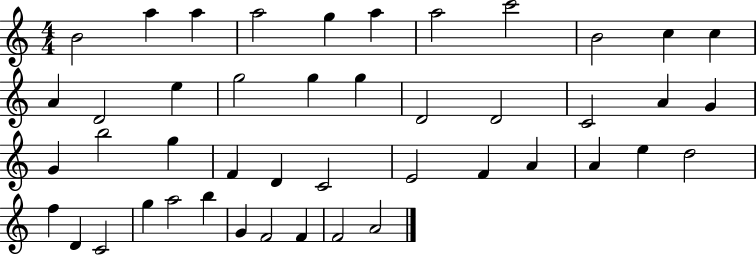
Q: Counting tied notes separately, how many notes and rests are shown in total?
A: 45